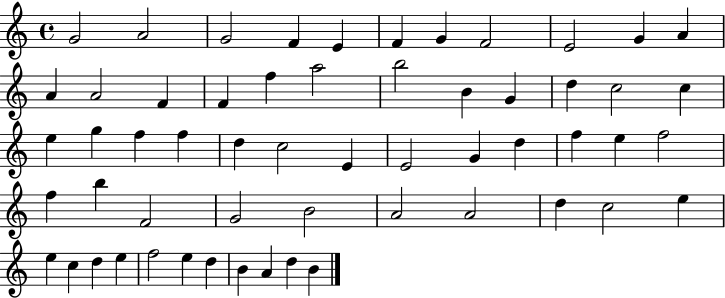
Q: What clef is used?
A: treble